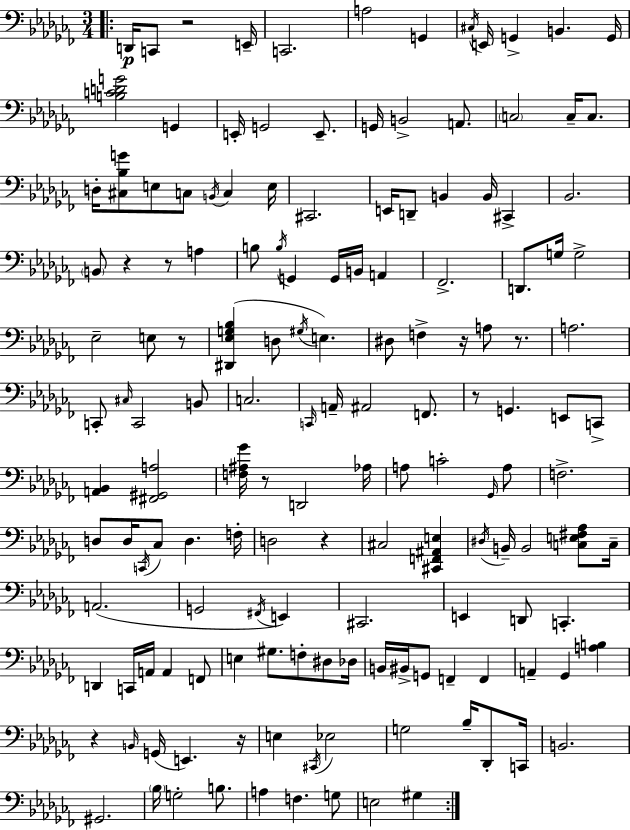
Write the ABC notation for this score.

X:1
T:
M:3/4
L:1/8
K:Abm clef=bass
|: !p!=D,,/2 =C,, z4 !tenuto!=E,,/2 | =C,,6 | =A,4 =G,,2 | {/^C,/2} =E,,/2 !accent!=G,,2 =B,,3 =G,,/2 |
[=B,=C=D=G]4 =G,,2 | .=E,,/2 =G,,4 !tenuto!=E,,3/2 | =G,,/2 !accent!=B,,4 =A,,3/2 | =C,4 !tenuto!=C,/2 =C,3/2 |
.=D,/2 [^C,B,=G] =E, =C, {/=B,,/2} =C,2 =E,/2 | ^C,,6 | =E,,/2 !tenuto!=D,, =B,,2 =B,,/2 !accent!^C,,2 | B,,6 |
=B,, z2 z =A,2 | =B, {/=B,/2} =G,,2 =G,,/2 =B,,/2 =A,,2 | !accent!F,,6 | =D,,3/2 =G,/2 !accent!=G,4 |
!tenuto!E,4 =E, z | ([^D,,E,=G,B,]2 =D, {/^G,/2} =E,3) | ^D, !accent!=F,2 z/2 =A, z3/2 | =A,6 |
.=C,, {^C,/2} =C,,4 =B,, | =C,6 | {=C,,/2} !tenuto!=A,,/2 ^A,,4 =F,,3/2 | z =G,,3 =E,, !accent!=C,, |
[=A,,B,,]2 [^F,,^G,,=A,]4 | [=F,^A,G]/2 z =D,,4 _A,/2 | =A, .=C4 {G,,/2} =A, | !accent!=F,6 |
=D, =D,/2 {/=C,,/2} _C, =D,3 .=F,/2 | =D,4 z2 | ^C,4 [^C,,=F,,^A,,=E,]2 | {/^D,/2} !tenuto!=B,,/2 =B,,4 [=C,=E,^F,A,] !tenuto!=C,/2 |
(=A,,6 | =G,,4 {/^F,,/2} =E,,2) | ^C,,6 | =E,,2 =D,, .=C,,3 |
=D,,2 =C,,/2 =A,,/2 =A,,2 =F,, | =E,2 ^G,3/2 .=F, ^D, _D,/2 | =B,,/2 !accent!^B,,/2 =G,, !tenuto!=F,,2 =F,,2 | !tenuto!=A,,2 G,,2 [=A,=B,]2 |
z2 {=B,,/2} (=G,,/2 =E,,3) z/2 | =E,2 {/^C,,/2} _E,4 | =G,4 !tenuto!B,/2 .D,, =C,,/2 | =B,,6 |
^G,,6 | B,/2 .=G,4 =B,3/2 | =A,2 =F,3 =G, | =E,4 ^G,2 :|